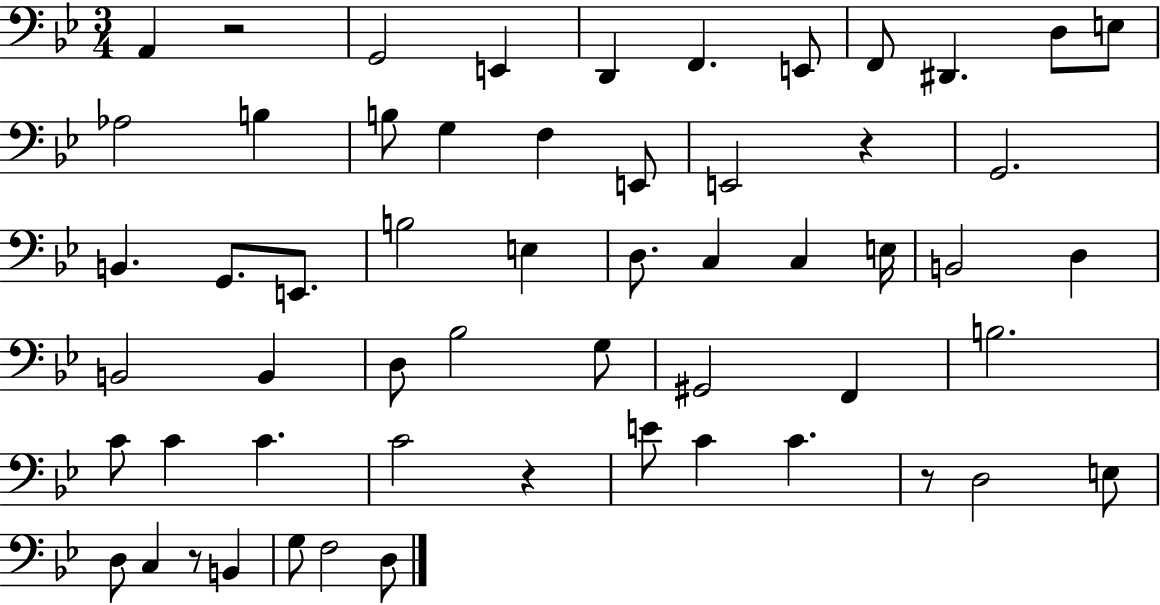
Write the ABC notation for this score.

X:1
T:
M:3/4
L:1/8
K:Bb clef=bass
A,,2 z4 | G,,4 =E,,2 | D,,2 F,,3 =E,, | F,, ^D,,3 =D, =E, |
_A,4 =B,2 | =B, G,2 F,2 =E,, | =E,,4 z2 | G,,6 |
=B,,3 G,,3/2 =E,,3/2 | =B,4 =E,2 | D,3/2 C,2 C,2 =E,/2 | =B,,4 D,2 |
=B,,4 =B,,2 | D, B,4 G, | ^G,,4 F,,2 | =B,6 |
C C2 C3 | C4 z2 | =E C2 C3 | z D,4 =E, |
D, C,2 z =B,,2 | G, F,4 D, |]